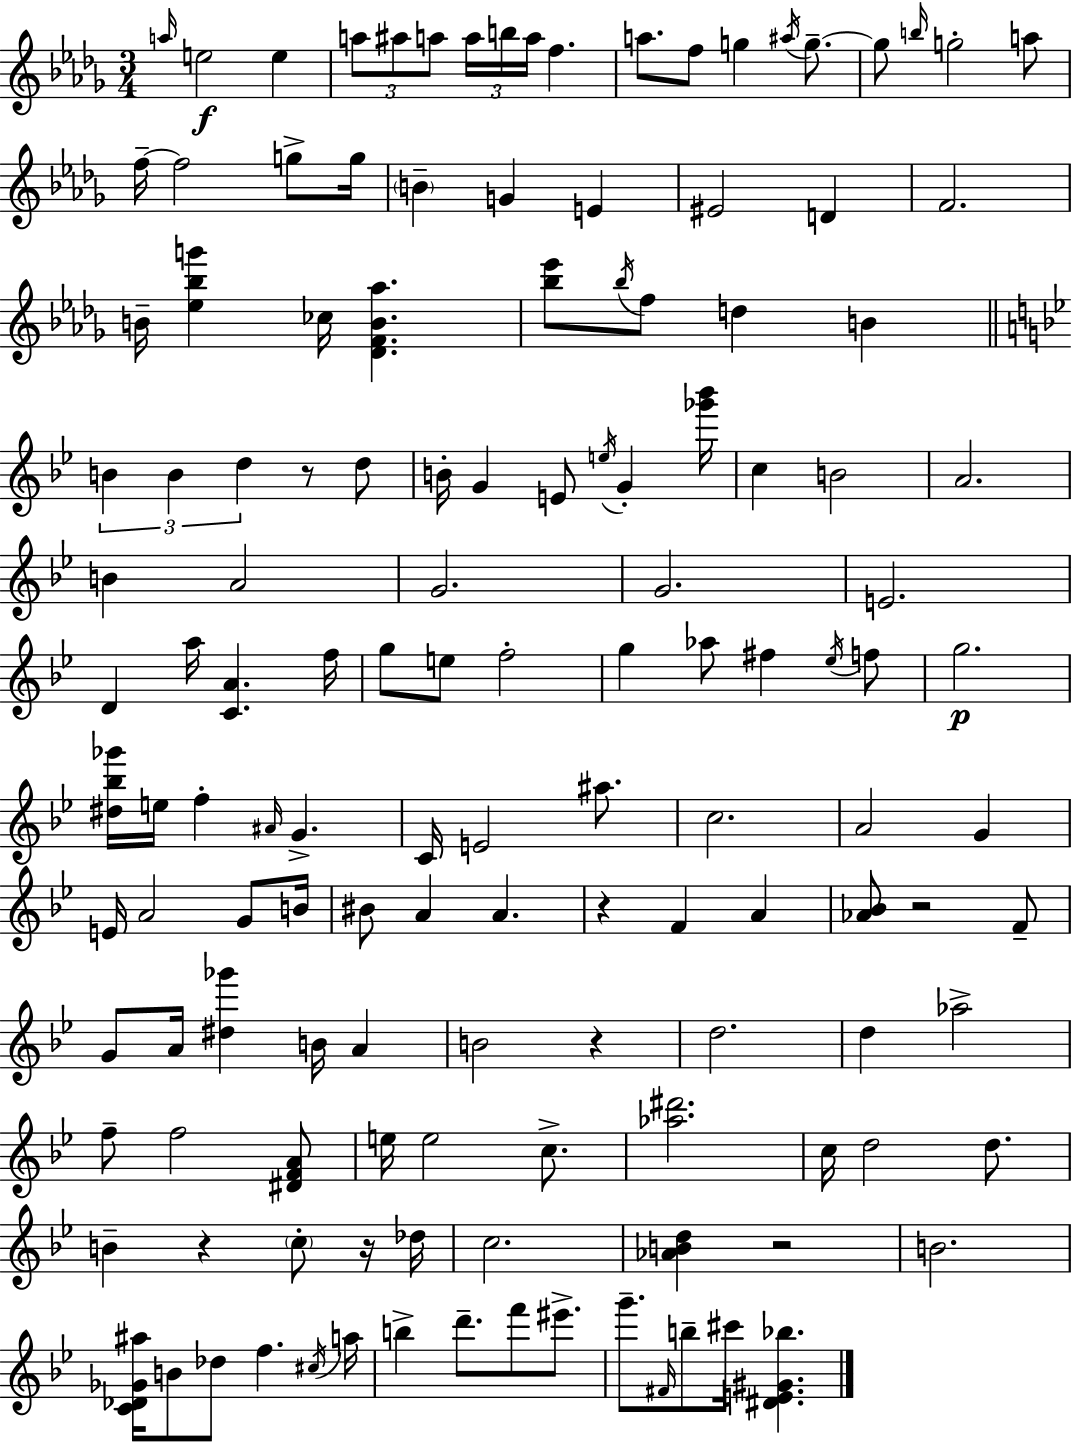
{
  \clef treble
  \numericTimeSignature
  \time 3/4
  \key bes \minor
  \grace { a''16 }\f e''2 e''4 | \tuplet 3/2 { a''8 ais''8 a''8 } \tuplet 3/2 { a''16 b''16 a''16 } f''4. | a''8. f''8 g''4 \acciaccatura { ais''16 } g''8.--~ | g''8 \grace { b''16 } g''2-. a''8 | \break f''16--~ f''2 g''8-> g''16 | \parenthesize b'4-- g'4 e'4 | eis'2 d'4 | f'2. | \break b'16-- <ees'' bes'' g'''>4 ces''16 <des' f' b' aes''>4. | <bes'' ees'''>8 \acciaccatura { bes''16 } f''8 d''4 b'4 | \bar "||" \break \key bes \major \tuplet 3/2 { b'4 b'4 d''4 } r8 d''8 | b'16-. g'4 e'8 \acciaccatura { e''16 } g'4-. <ges''' bes'''>16 | c''4 b'2 | a'2. | \break b'4 a'2 | g'2. | g'2. | e'2. | \break d'4 a''16 <c' a'>4. f''16 | g''8 e''8 f''2-. | g''4 aes''8 fis''4 \acciaccatura { ees''16 } f''8 | g''2.\p | \break <dis'' bes'' ges'''>16 e''16 f''4-. \grace { ais'16 } g'4.-> | c'16 e'2 ais''8. | c''2. | a'2 g'4 | \break e'16 a'2 g'8 b'16 | bis'8 a'4 a'4. | r4 f'4 a'4 | <aes' bes'>8 r2 f'8-- | \break g'8 a'16 <dis'' ges'''>4 b'16 a'4 | b'2 r4 | d''2. | d''4 aes''2-> | \break f''8-- f''2 <dis' f' a'>8 | e''16 e''2 c''8.-> | <aes'' dis'''>2. | c''16 d''2 d''8. | \break b'4-- r4 \parenthesize c''8-. r16 des''16 | c''2. | <aes' b' d''>4 r2 | b'2. | \break <c' des' ges' ais''>16 b'8 des''8 f''4. \acciaccatura { cis''16 } a''16 | b''4-> d'''8.-- f'''8 eis'''8.-> | g'''8.-- \grace { fis'16 } b''8-- cis'''16 <dis' e' gis' bes''>4. | \bar "|."
}